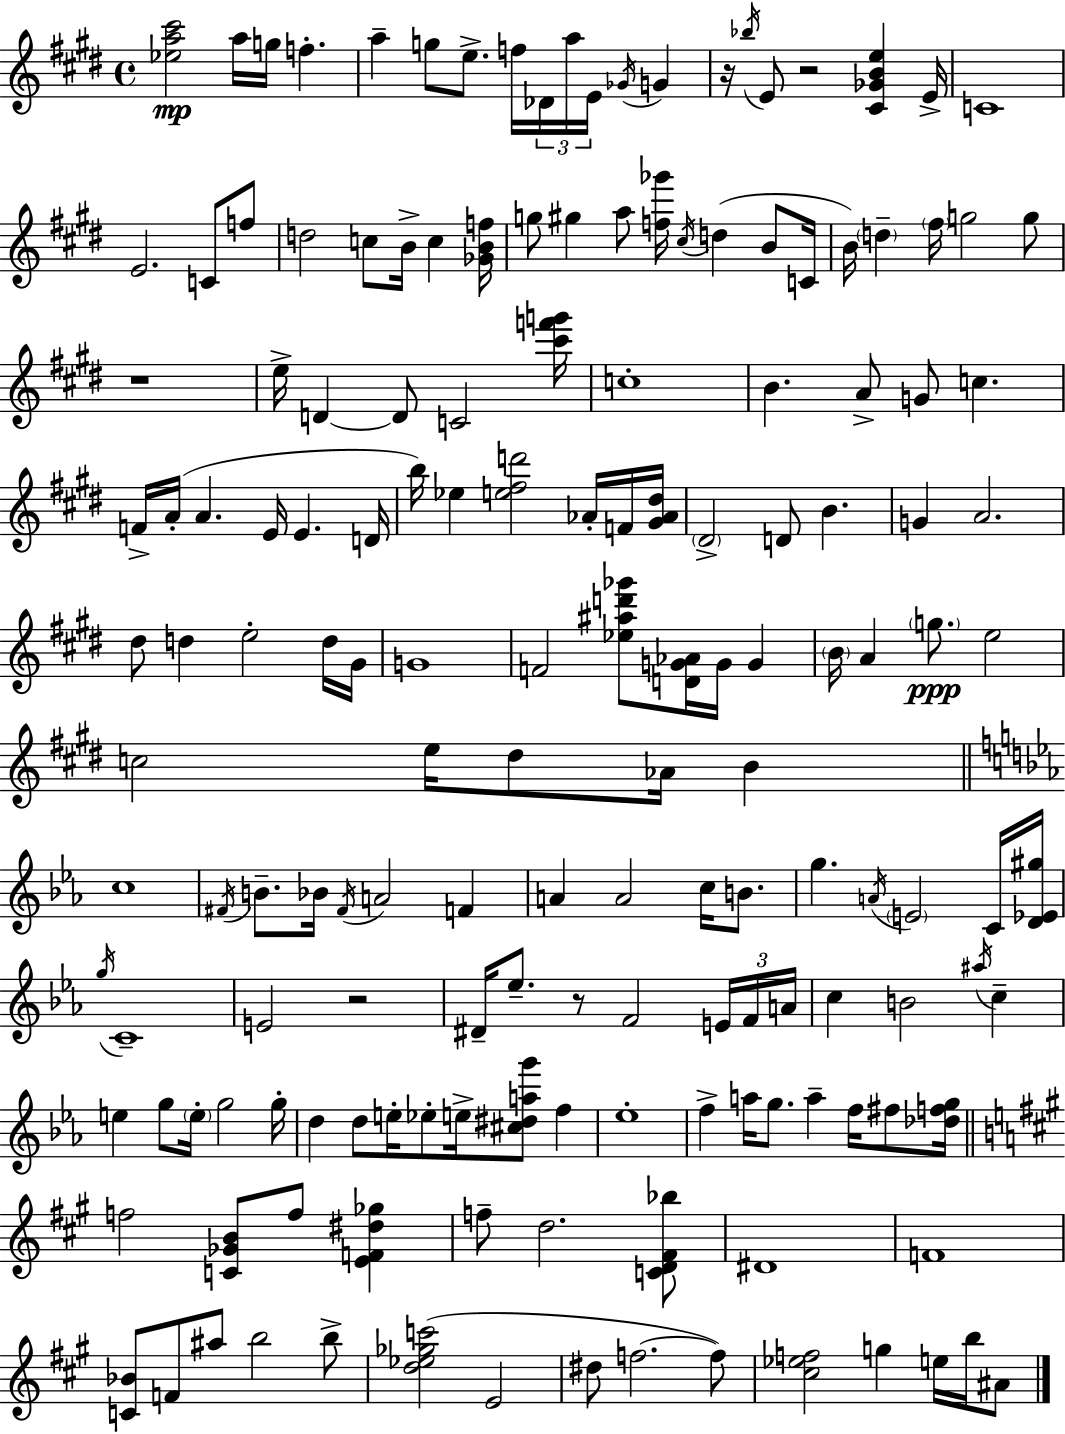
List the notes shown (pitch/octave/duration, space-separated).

[Eb5,A5,C#6]/h A5/s G5/s F5/q. A5/q G5/e E5/e. F5/s 3(Db4/s A5/s E4/s) {Gb4/s} G4/q R/s {Bb5/s} E4/e R/h [C#4,Gb4,B4,E5]/q E4/s C4/w E4/h. C4/e F5/e D5/h C5/e B4/s C5/q [Gb4,B4,F5]/s G5/e G#5/q A5/e [F5,Gb6]/s {C#5/s} D5/q B4/e C4/s B4/s D5/q F#5/s G5/h G5/e R/w E5/s D4/q D4/e C4/h [C#6,F6,G6]/s C5/w B4/q. A4/e G4/e C5/q. F4/s A4/s A4/q. E4/s E4/q. D4/s B5/s Eb5/q [E5,F#5,D6]/h Ab4/s F4/s [G#4,Ab4,D#5]/s D#4/h D4/e B4/q. G4/q A4/h. D#5/e D5/q E5/h D5/s G#4/s G4/w F4/h [Eb5,A#5,D6,Gb6]/e [D4,G4,Ab4]/s G4/s G4/q B4/s A4/q G5/e. E5/h C5/h E5/s D#5/e Ab4/s B4/q C5/w {F#4/s} B4/e. Bb4/s {F#4/s} A4/h F4/q A4/q A4/h C5/s B4/e. G5/q. {A4/s} E4/h C4/s [D4,Eb4,G#5]/s {G5/s} C4/w E4/h R/h D#4/s Eb5/e. R/e F4/h 3(E4/s F4/s A4/s) C5/q B4/h {A#5/s} C5/q E5/q G5/e E5/s G5/h G5/s D5/q D5/e E5/s Eb5/e E5/s [C#5,D#5,A5,G6]/e F5/q Eb5/w F5/q A5/s G5/e. A5/q F5/s F#5/e [Db5,F5,G5]/s F5/h [C4,Gb4,B4]/e F5/e [E4,F4,D#5,Gb5]/q F5/e D5/h. [C4,D4,F#4,Bb5]/e D#4/w F4/w [C4,Bb4]/e F4/e A#5/e B5/h B5/e [D5,Eb5,Gb5,C6]/h E4/h D#5/e F5/h. F5/e [C#5,Eb5,F5]/h G5/q E5/s B5/s A#4/e